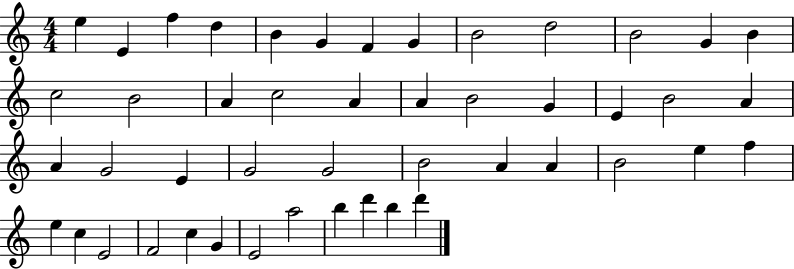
X:1
T:
M:4/4
L:1/8
K:C
e2 E2 f2 d2 | B2 G2 F2 G2 | B4 d4 | B4 G2 B2 |
c4 B4 | A2 c4 A2 | A2 B4 G2 | E2 B4 A2 |
A2 G4 E2 | G4 G4 | B4 A2 A2 | B4 e2 f2 |
e2 c2 E4 | F4 c2 G2 | E4 a4 | b2 d'2 b2 d'2 |]